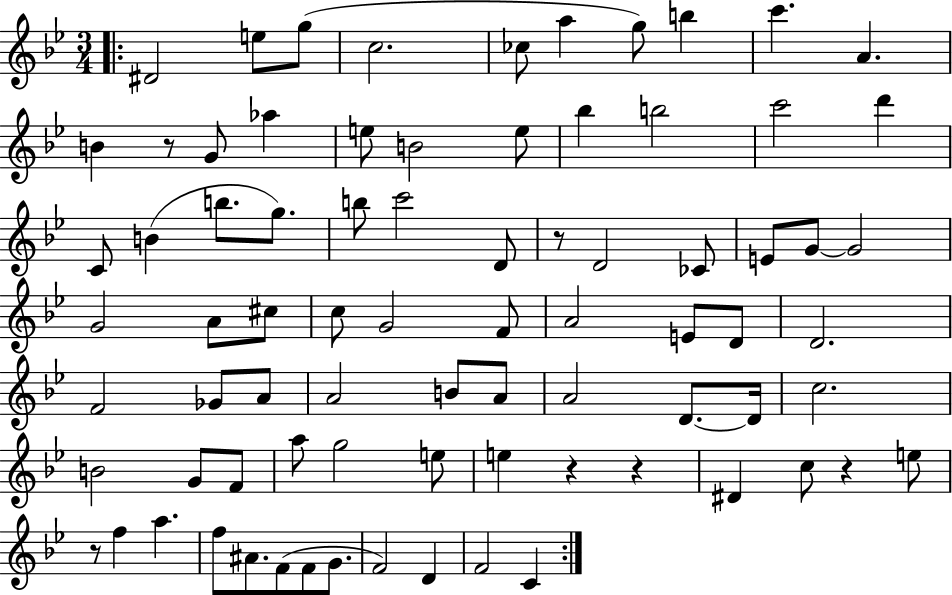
D#4/h E5/e G5/e C5/h. Cb5/e A5/q G5/e B5/q C6/q. A4/q. B4/q R/e G4/e Ab5/q E5/e B4/h E5/e Bb5/q B5/h C6/h D6/q C4/e B4/q B5/e. G5/e. B5/e C6/h D4/e R/e D4/h Cb4/e E4/e G4/e G4/h G4/h A4/e C#5/e C5/e G4/h F4/e A4/h E4/e D4/e D4/h. F4/h Gb4/e A4/e A4/h B4/e A4/e A4/h D4/e. D4/s C5/h. B4/h G4/e F4/e A5/e G5/h E5/e E5/q R/q R/q D#4/q C5/e R/q E5/e R/e F5/q A5/q. F5/e A#4/e. F4/e F4/e G4/e. F4/h D4/q F4/h C4/q